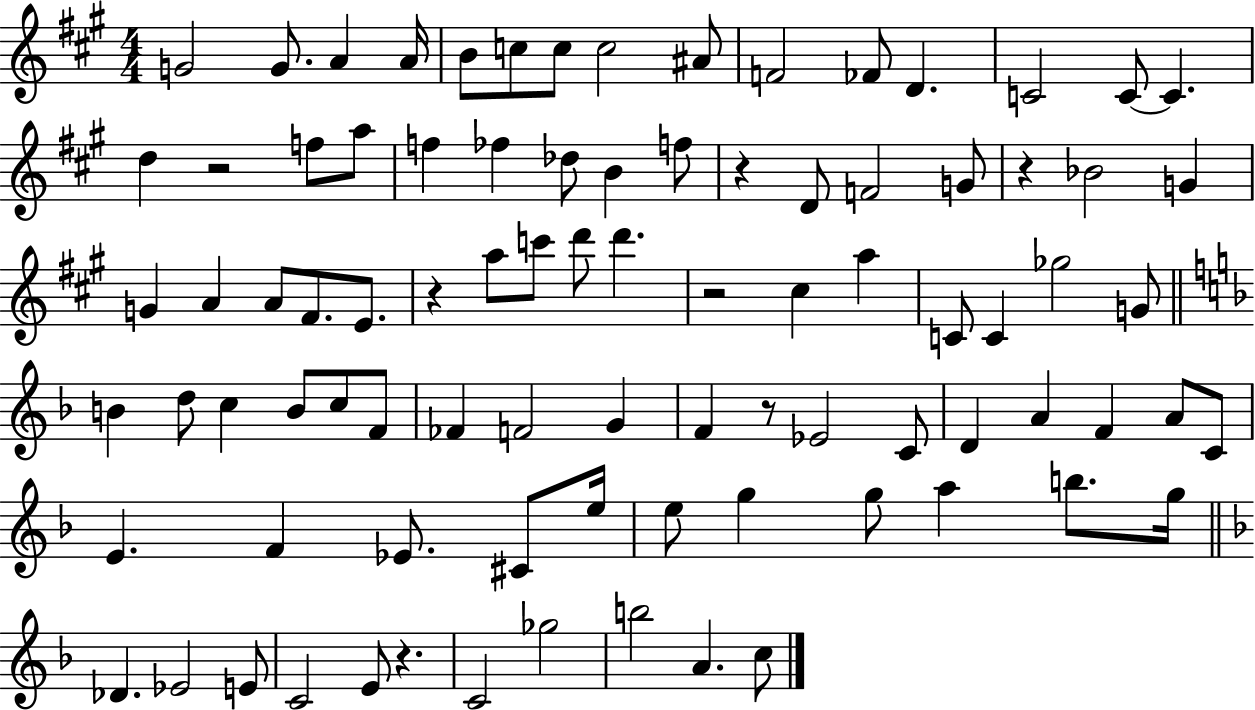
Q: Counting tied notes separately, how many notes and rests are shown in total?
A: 88